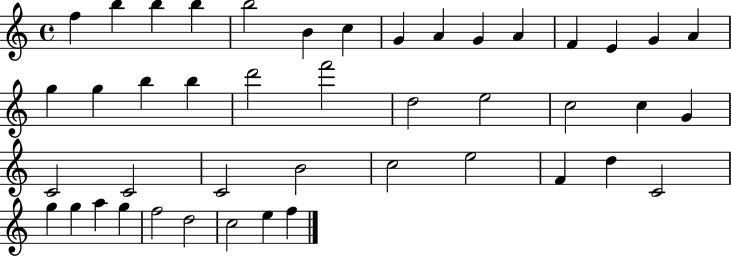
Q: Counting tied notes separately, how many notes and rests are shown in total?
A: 44